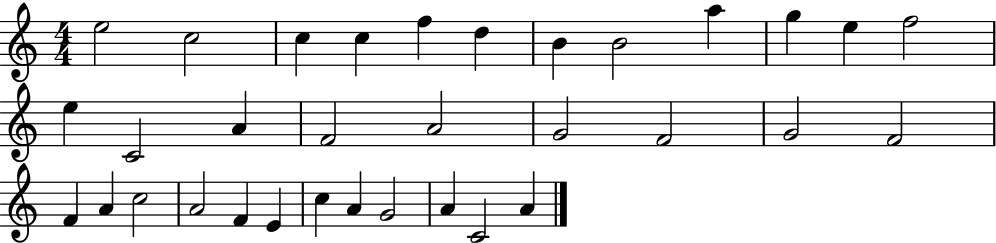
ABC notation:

X:1
T:
M:4/4
L:1/8
K:C
e4 c4 | c2 c2 f2 d2 | B2 B4 a2 | g2 e2 f4 |
e2 C4 A2 | F4 A4 | G4 F4 | G4 F4 |
F2 A2 c4 | A4 F2 E2 | c2 A2 G4 | A2 C4 A2 |]